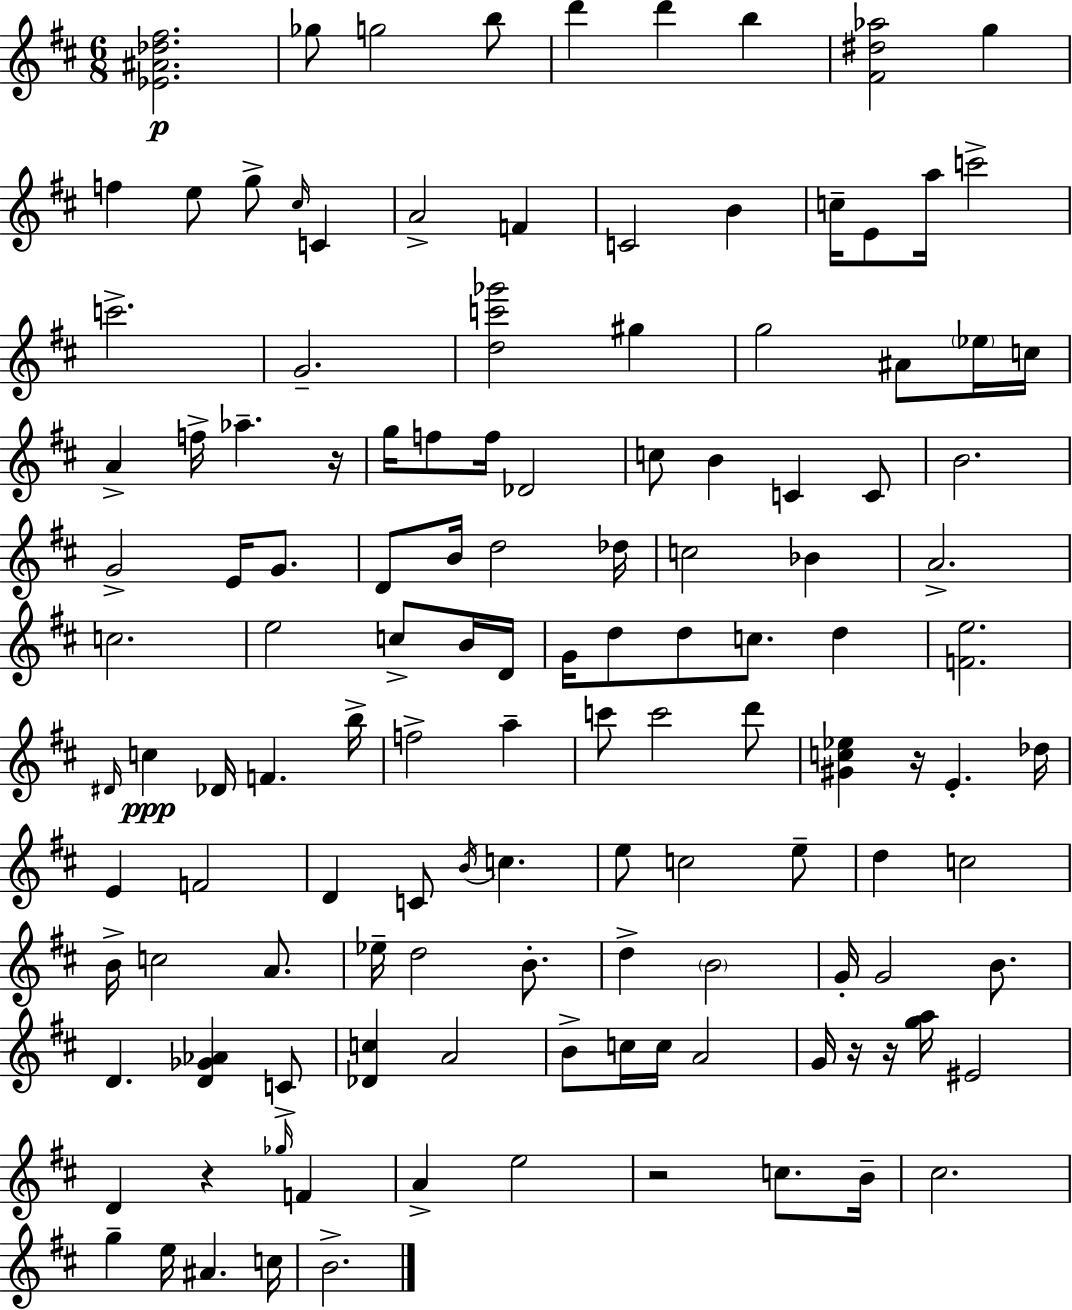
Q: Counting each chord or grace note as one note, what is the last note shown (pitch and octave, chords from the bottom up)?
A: B4